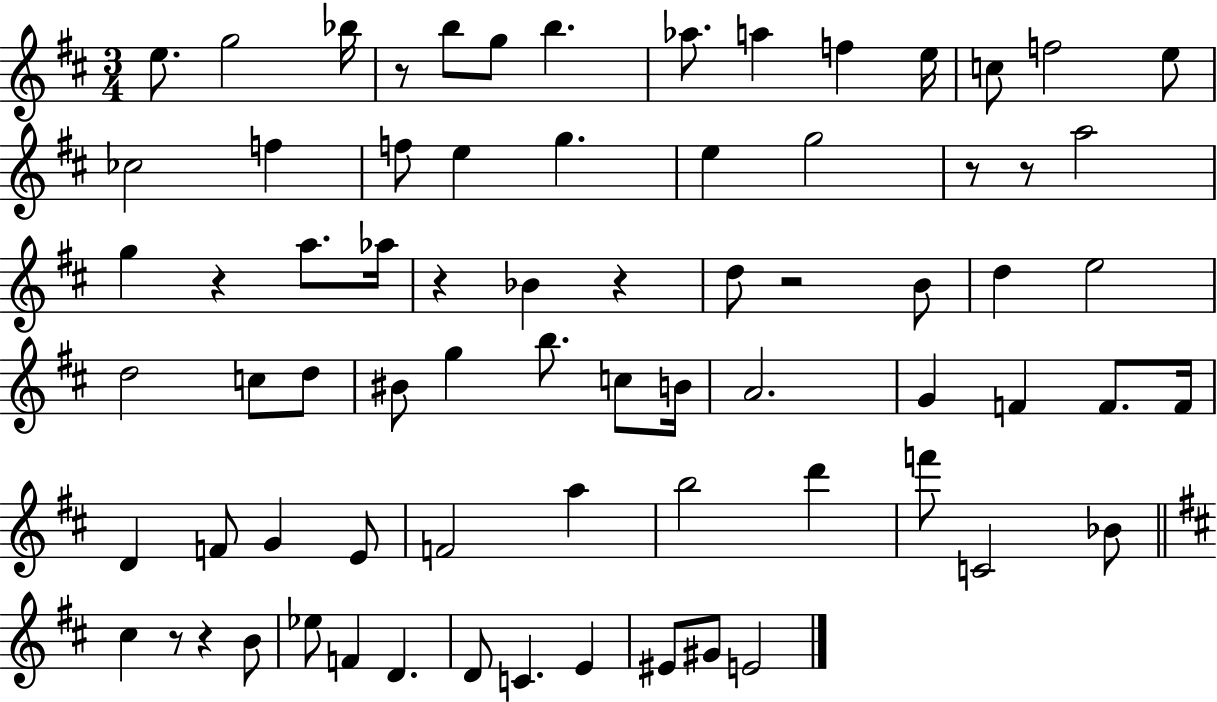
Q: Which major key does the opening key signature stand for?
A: D major